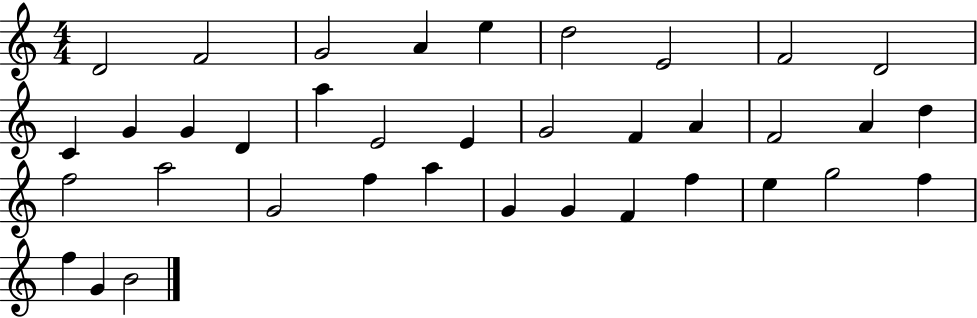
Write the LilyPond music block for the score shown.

{
  \clef treble
  \numericTimeSignature
  \time 4/4
  \key c \major
  d'2 f'2 | g'2 a'4 e''4 | d''2 e'2 | f'2 d'2 | \break c'4 g'4 g'4 d'4 | a''4 e'2 e'4 | g'2 f'4 a'4 | f'2 a'4 d''4 | \break f''2 a''2 | g'2 f''4 a''4 | g'4 g'4 f'4 f''4 | e''4 g''2 f''4 | \break f''4 g'4 b'2 | \bar "|."
}